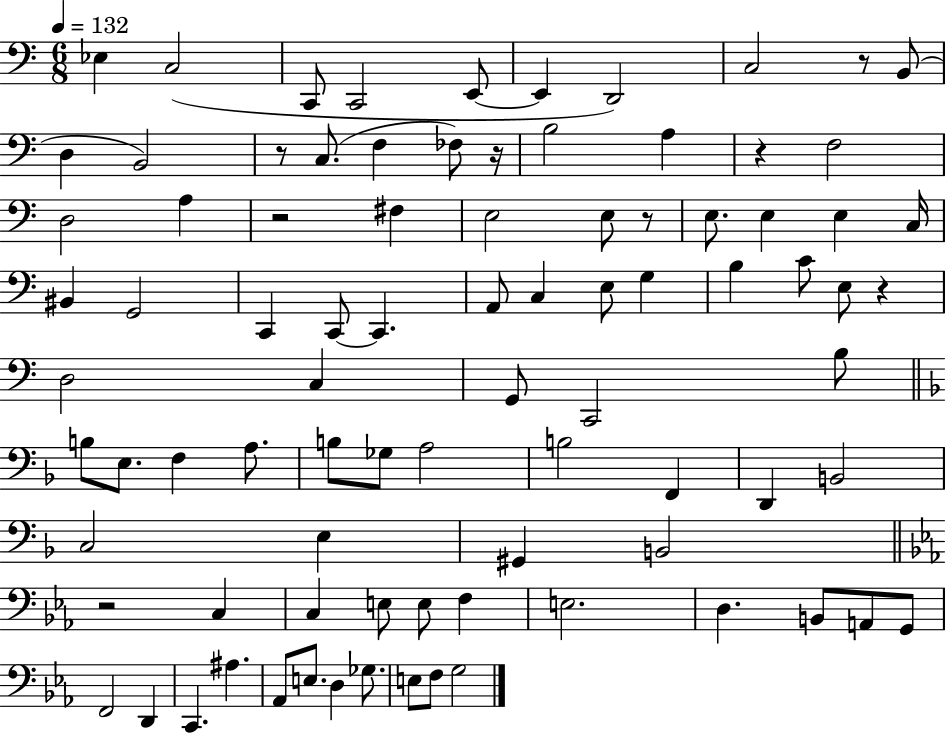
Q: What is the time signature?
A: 6/8